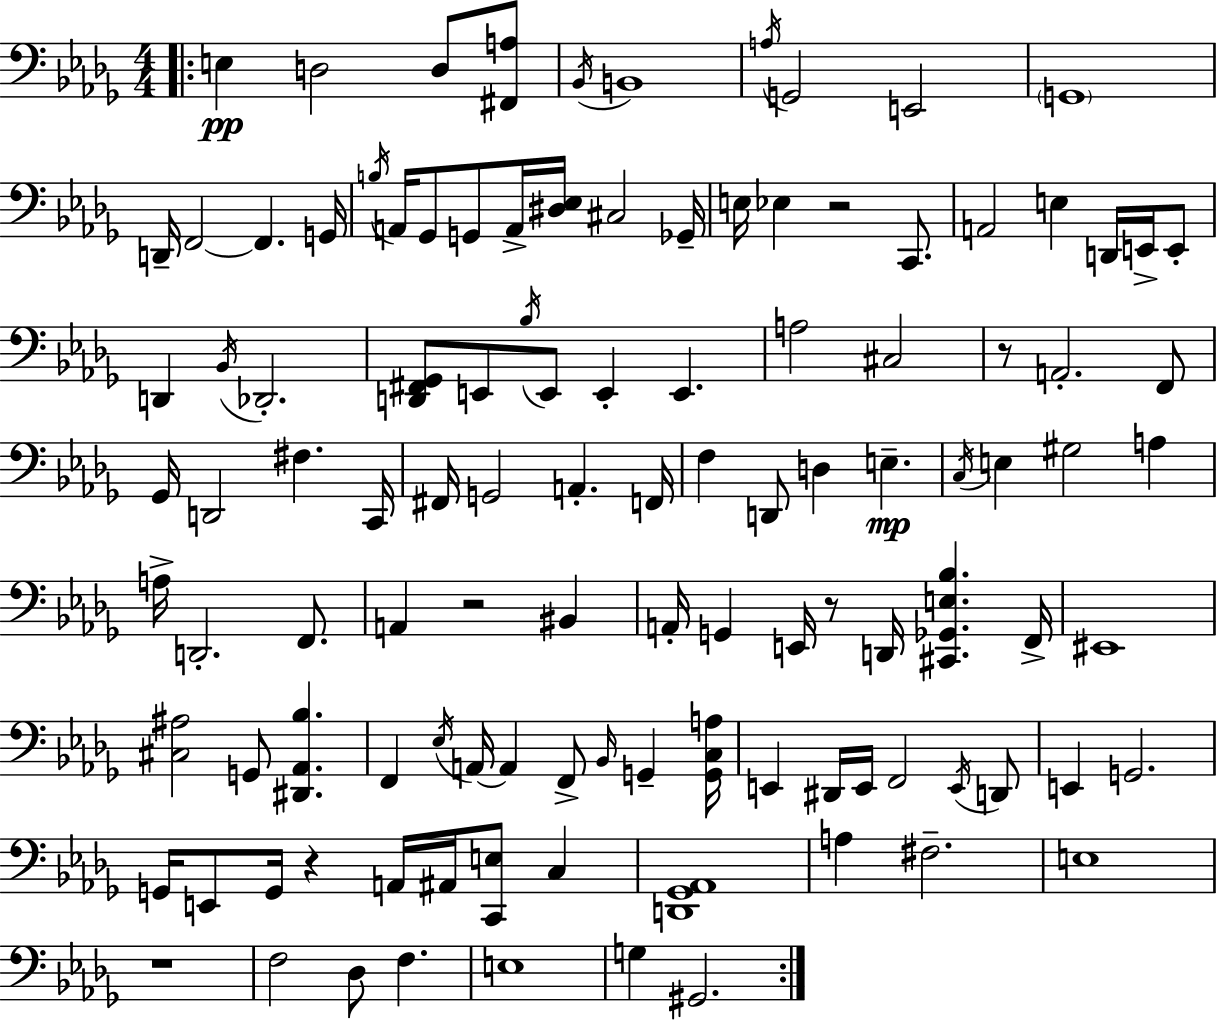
E3/q D3/h D3/e [F#2,A3]/e {Bb2/s} B2/w {A3/s} G2/h E2/h G2/w D2/s F2/h F2/q. G2/s {B3/s} A2/s Gb2/e G2/e A2/s [D#3,Eb3]/s C#3/h Gb2/s E3/s Eb3/q R/h C2/e. A2/h E3/q D2/s E2/s E2/e D2/q {Bb2/s} Db2/h. [D2,F#2,Gb2]/e E2/e {Bb3/s} E2/e E2/q E2/q. A3/h C#3/h R/e A2/h. F2/e Gb2/s D2/h F#3/q. C2/s F#2/s G2/h A2/q. F2/s F3/q D2/e D3/q E3/q. {C3/s} E3/q G#3/h A3/q A3/s D2/h. F2/e. A2/q R/h B#2/q A2/s G2/q E2/s R/e D2/s [C#2,Gb2,E3,Bb3]/q. F2/s E#2/w [C#3,A#3]/h G2/e [D#2,Ab2,Bb3]/q. F2/q {Eb3/s} A2/s A2/q F2/e {Bb2/s} G2/q [G2,C3,A3]/s E2/q D#2/s E2/s F2/h {E2/s} D2/e E2/q G2/h. G2/s E2/e G2/s R/q A2/s A#2/s [C2,E3]/e C3/q [D2,Gb2,Ab2]/w A3/q F#3/h. E3/w R/w F3/h Db3/e F3/q. E3/w G3/q G#2/h.